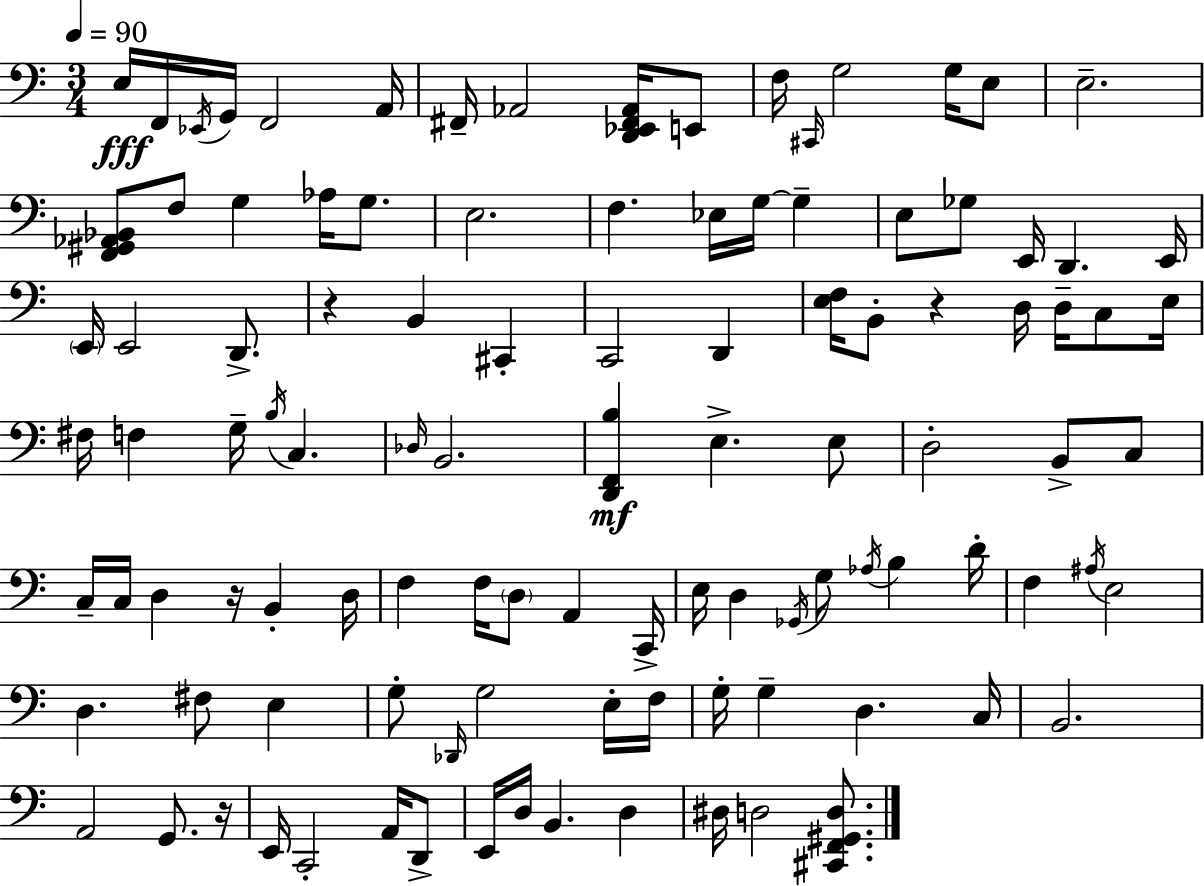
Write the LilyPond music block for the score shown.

{
  \clef bass
  \numericTimeSignature
  \time 3/4
  \key c \major
  \tempo 4 = 90
  e16\fff f,16 \acciaccatura { ees,16 } g,16 f,2 a,16 | fis,16-- aes,2 <d, ees, fis, aes,>16 e,8 | f16 \grace { cis,16 } g2 g16 e8 | e2.-- | \break <f, gis, aes, bes,>8 f8 g4 aes16 g8. | e2. | f4. ees16 g16~ g4-- | e8 ges8 e,16 d,4. e,16 | \break \parenthesize e,16 e,2 d,8.-> | r4 b,4 cis,4-. | c,2 d,4 | <e f>16 b,8-. r4 d16 d16-- c8 e16 | \break fis16 f4 g16-- \acciaccatura { b16 } c4. | \grace { des16 } b,2. | <d, f, b>4\mf e4.-> e8 | d2-. b,8-> c8 | \break c16-- c16 d4 r16 b,4-. d16 | f4 f16 \parenthesize d8 a,4 c,16-> | e16 d4 \acciaccatura { ges,16 } g8 \acciaccatura { aes16 } b4 d'16-. | f4 \acciaccatura { ais16 } e2 | \break d4. fis8 e4 | g8-. \grace { des,16 } g2 e16-. f16 | g16-. g4-- d4. c16 | b,2. | \break a,2 g,8. r16 | e,16 c,2-. a,16 d,8-> | e,16 d16 b,4. d4 | dis16 d2 <cis, f, gis, d>8. | \break \bar "|."
}